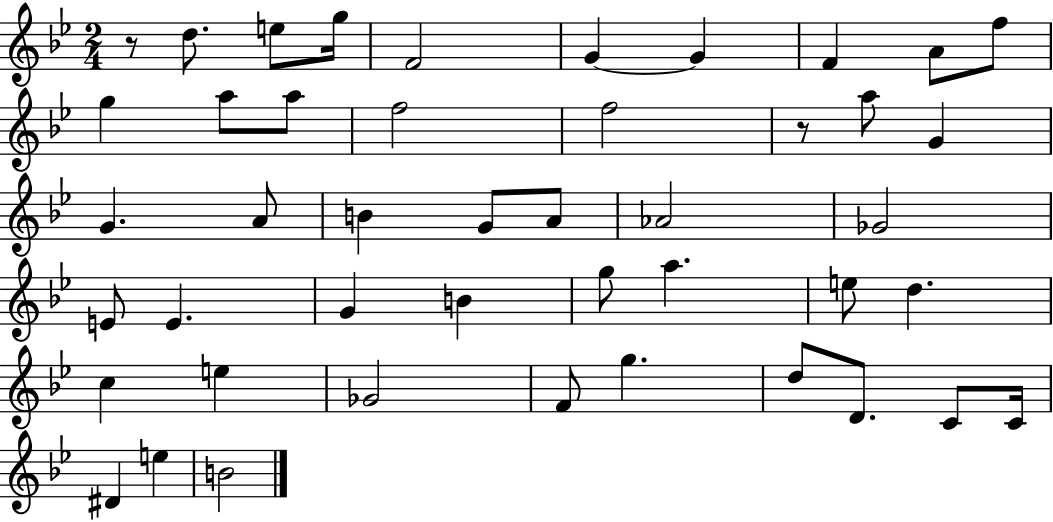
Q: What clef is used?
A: treble